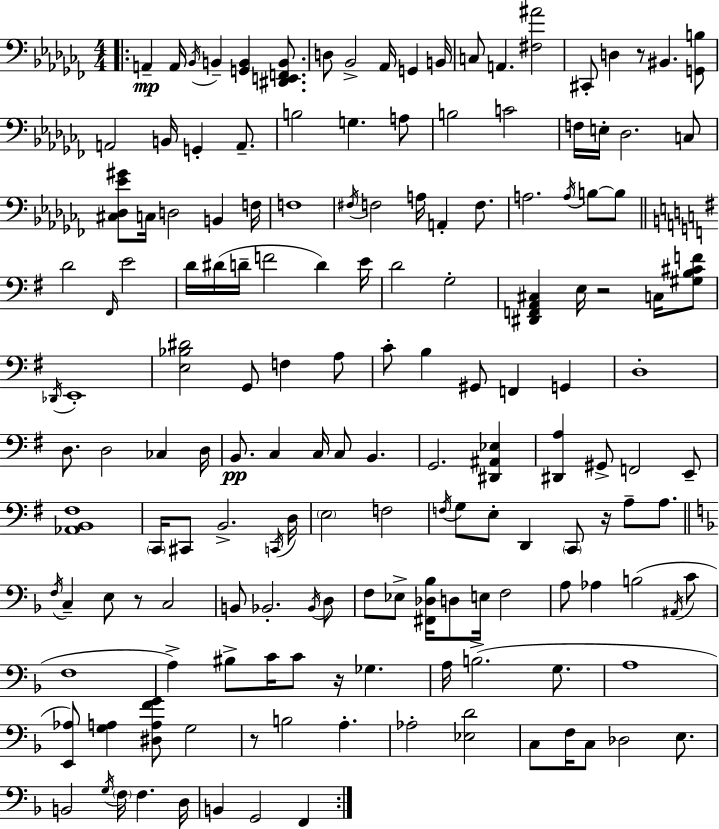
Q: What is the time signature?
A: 4/4